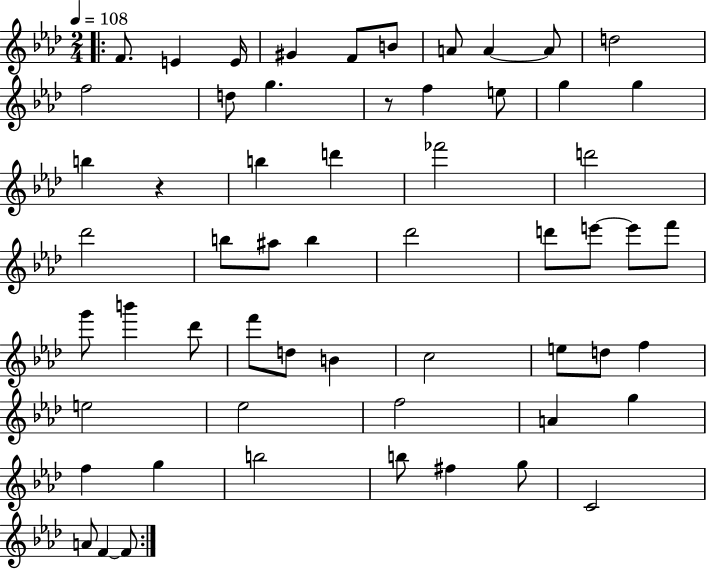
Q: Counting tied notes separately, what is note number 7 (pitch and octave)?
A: A4